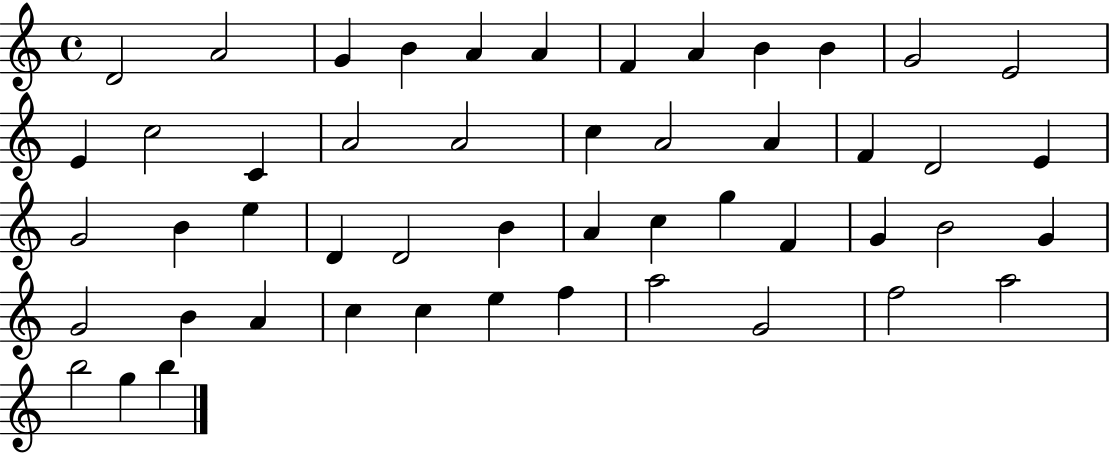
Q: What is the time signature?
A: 4/4